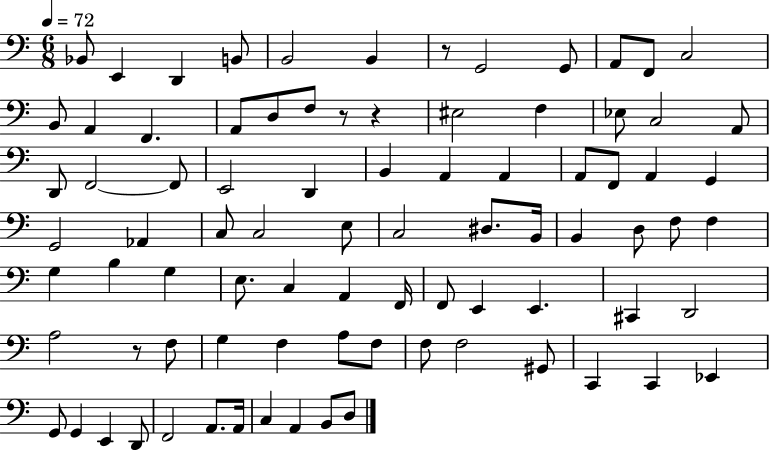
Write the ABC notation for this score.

X:1
T:
M:6/8
L:1/8
Q:1/4=72
K:C clef=bass
_B,, E,,2 D,,2 =B,, | B,,4 B,,2 | z G,,4 G,, | A,, F,, C,4 |
B,, A,,2 F,,3 | A,, D, F, z z2 | ^E,4 F,2 | _E, C,4 A,, |
D,, F,,4- F,, | E,,4 D,,2 | B,,2 A,,2 A,,2 | A,, F,, A,,2 G,,2 |
G,,4 _A,,2 | C, C,4 E, | C,4 ^D,3/2 B,,/2 | B,,2 D, F, F,2 |
G,2 B,2 G,2 | E,3/2 C,2 A,,2 F,,/2 | F,, E,,2 E,,3 | ^C,,2 D,,4 |
A,4 z F, | G,2 F,2 A, F, | F, F,4 ^G,, | C,,2 C,,2 _E,,2 |
G,, G,,2 E,,2 D,, | F,,4 A,,3/2 A,,/2 | C,2 A,,2 B,, D, |]